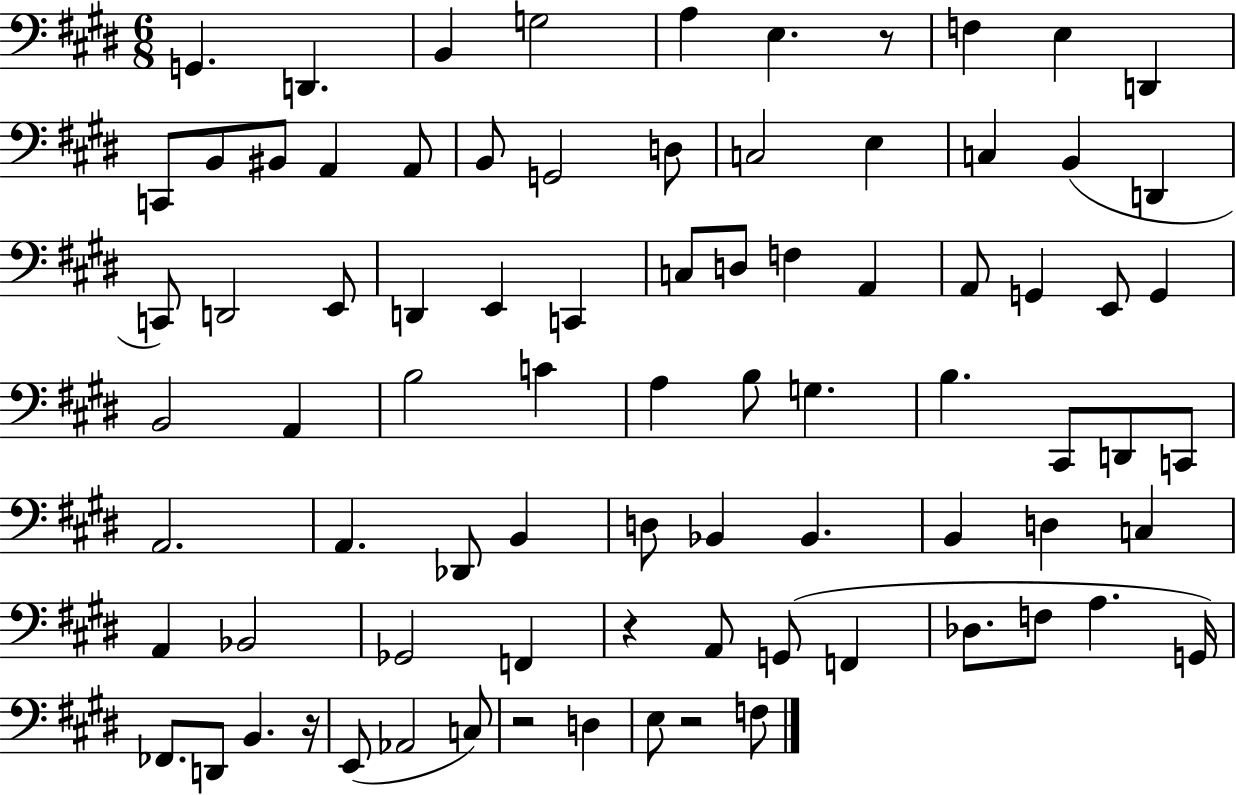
{
  \clef bass
  \numericTimeSignature
  \time 6/8
  \key e \major
  g,4. d,4. | b,4 g2 | a4 e4. r8 | f4 e4 d,4 | \break c,8 b,8 bis,8 a,4 a,8 | b,8 g,2 d8 | c2 e4 | c4 b,4( d,4 | \break c,8) d,2 e,8 | d,4 e,4 c,4 | c8 d8 f4 a,4 | a,8 g,4 e,8 g,4 | \break b,2 a,4 | b2 c'4 | a4 b8 g4. | b4. cis,8 d,8 c,8 | \break a,2. | a,4. des,8 b,4 | d8 bes,4 bes,4. | b,4 d4 c4 | \break a,4 bes,2 | ges,2 f,4 | r4 a,8 g,8( f,4 | des8. f8 a4. g,16) | \break fes,8. d,8 b,4. r16 | e,8( aes,2 c8) | r2 d4 | e8 r2 f8 | \break \bar "|."
}